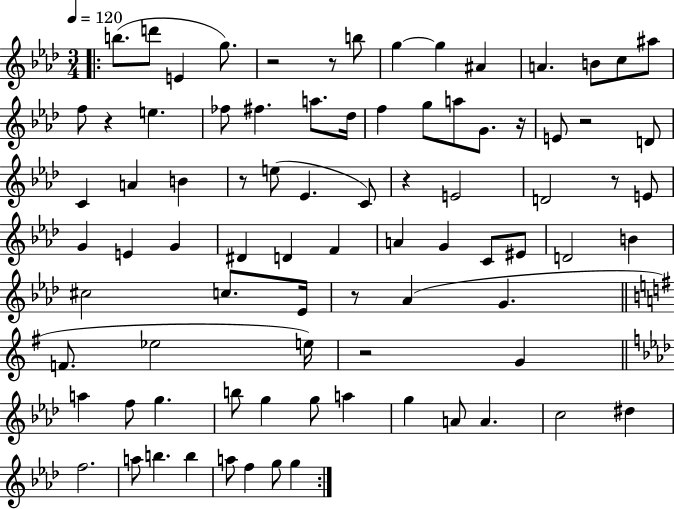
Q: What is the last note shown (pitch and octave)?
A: G5